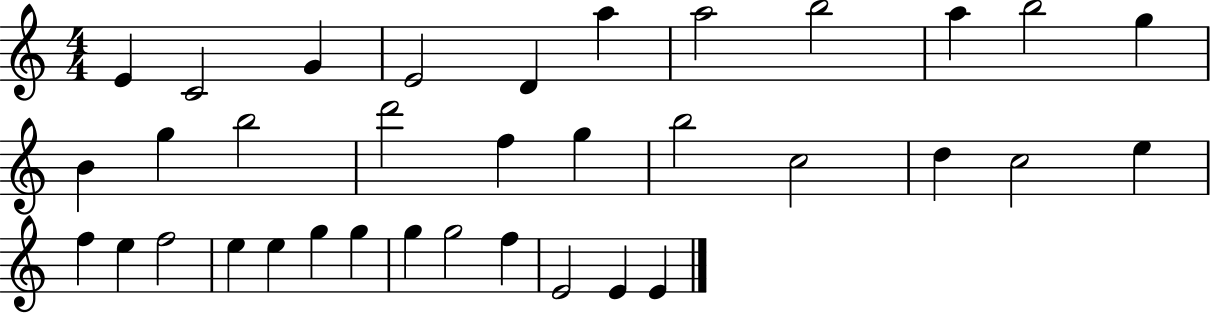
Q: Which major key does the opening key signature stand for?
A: C major